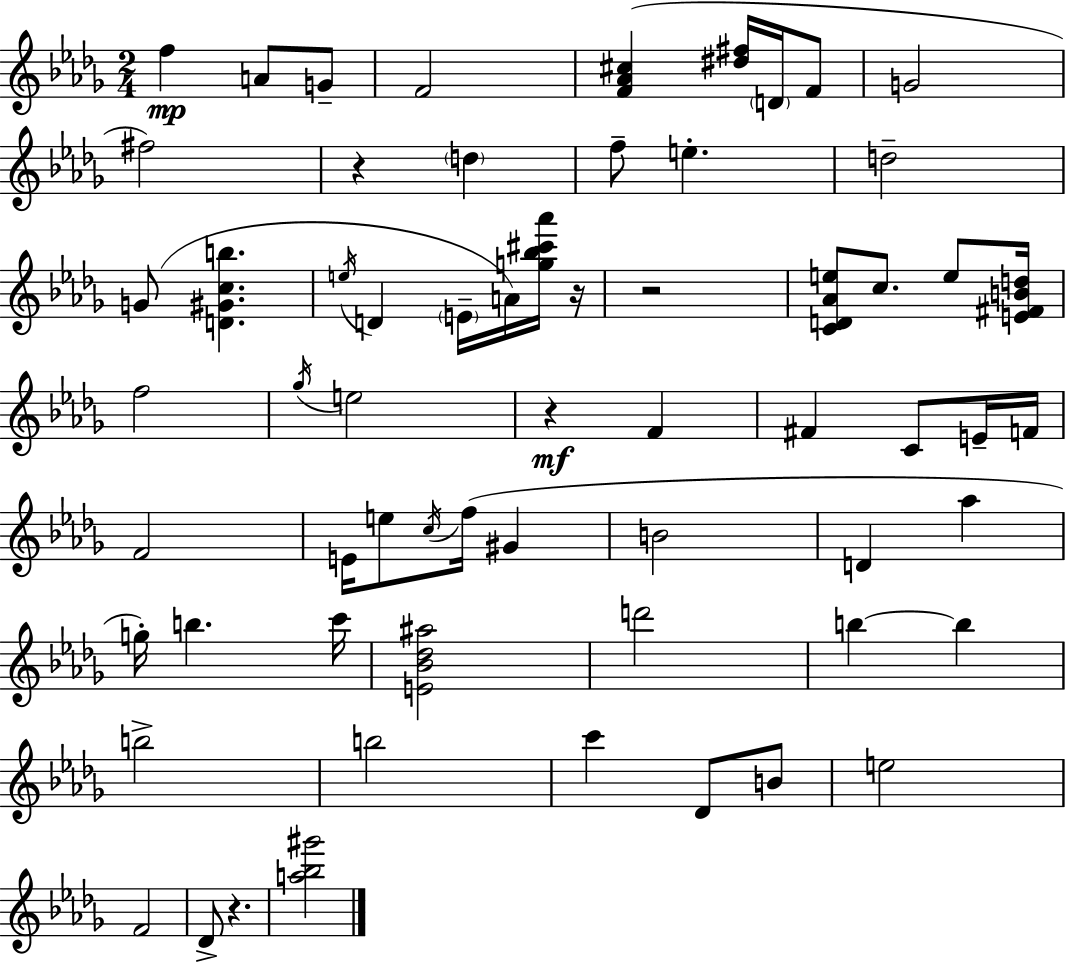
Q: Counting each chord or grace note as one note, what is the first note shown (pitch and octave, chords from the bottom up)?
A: F5